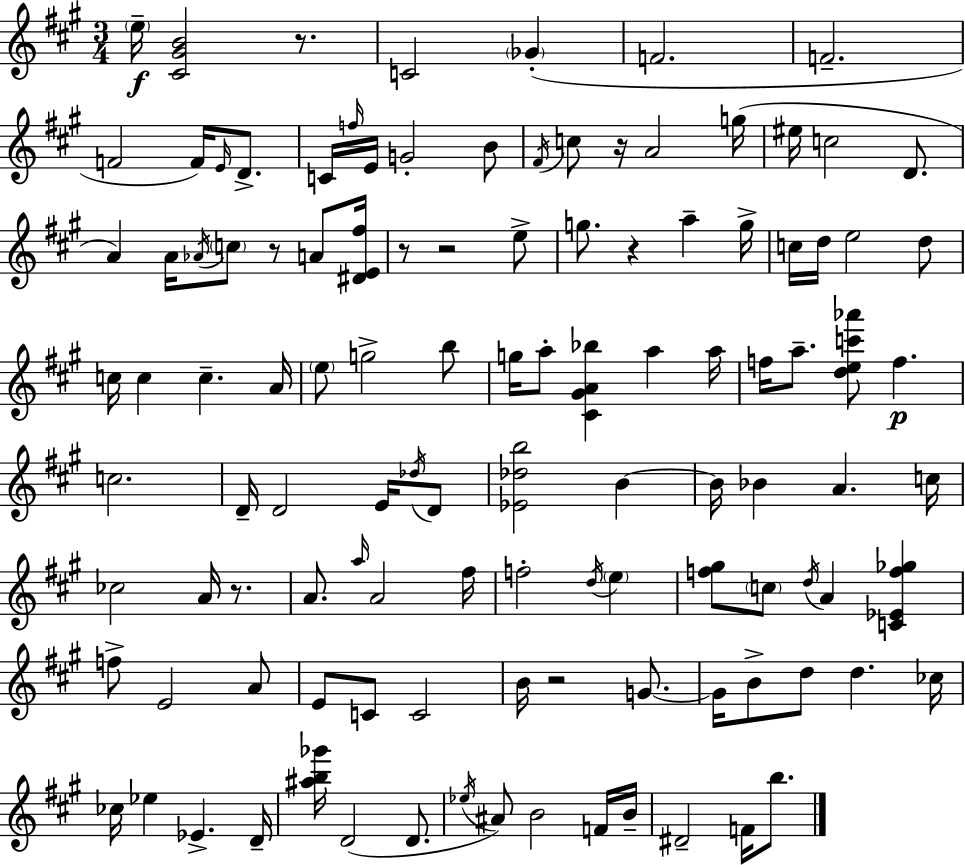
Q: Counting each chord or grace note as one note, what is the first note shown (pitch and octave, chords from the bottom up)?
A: E5